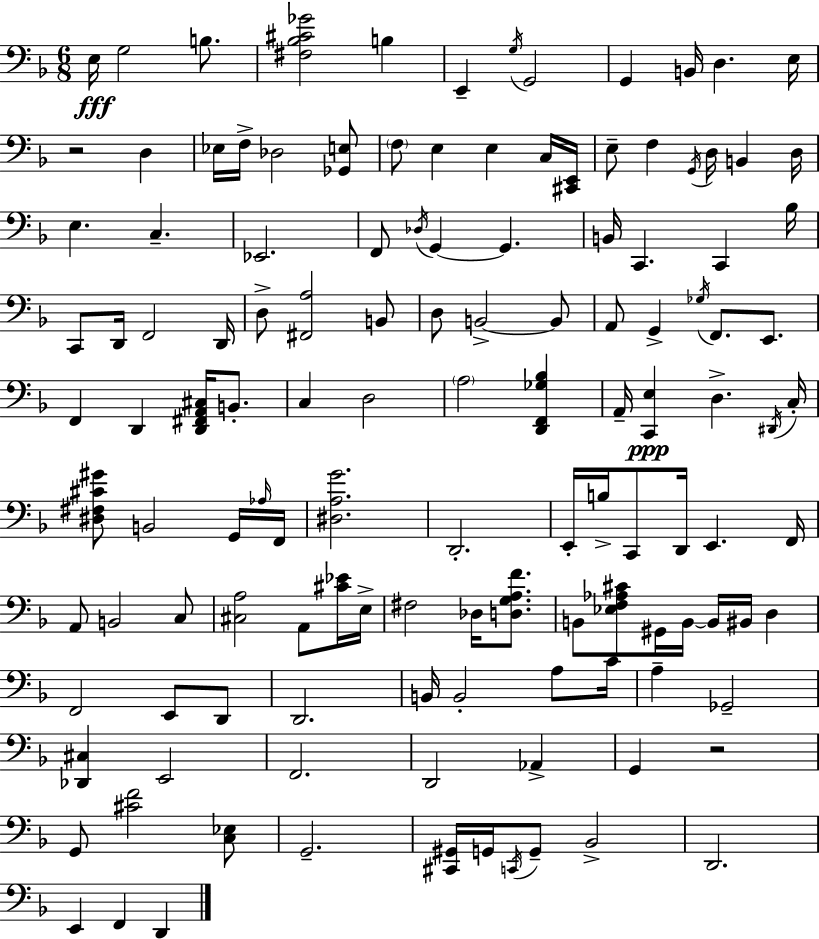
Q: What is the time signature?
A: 6/8